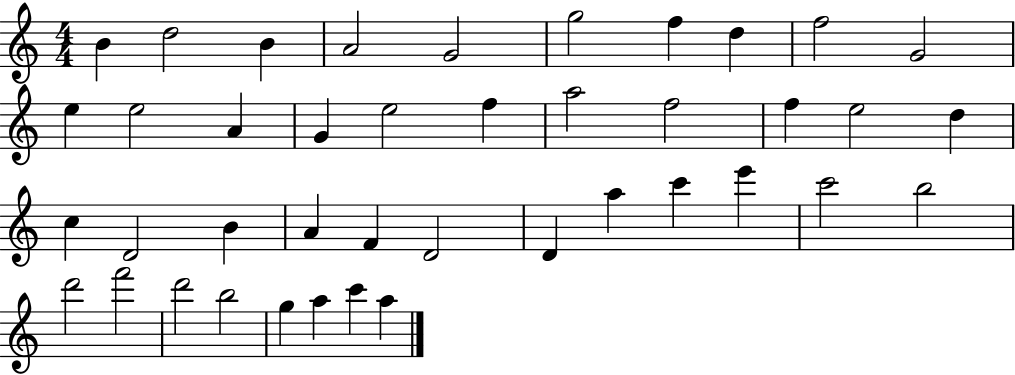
{
  \clef treble
  \numericTimeSignature
  \time 4/4
  \key c \major
  b'4 d''2 b'4 | a'2 g'2 | g''2 f''4 d''4 | f''2 g'2 | \break e''4 e''2 a'4 | g'4 e''2 f''4 | a''2 f''2 | f''4 e''2 d''4 | \break c''4 d'2 b'4 | a'4 f'4 d'2 | d'4 a''4 c'''4 e'''4 | c'''2 b''2 | \break d'''2 f'''2 | d'''2 b''2 | g''4 a''4 c'''4 a''4 | \bar "|."
}